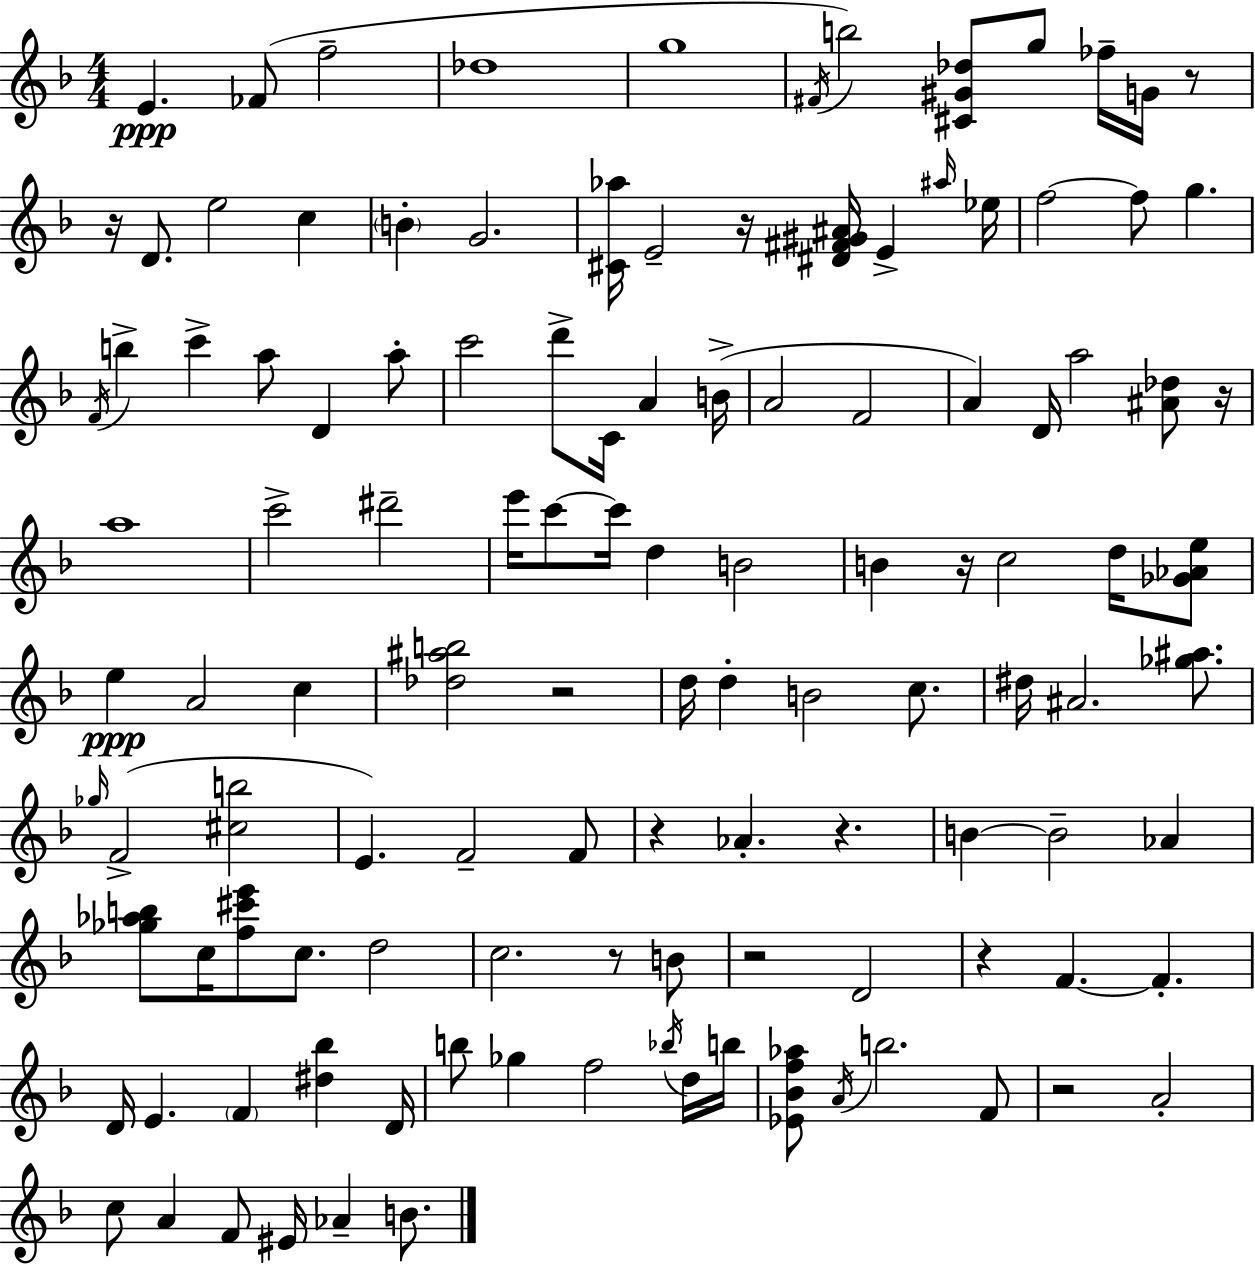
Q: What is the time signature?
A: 4/4